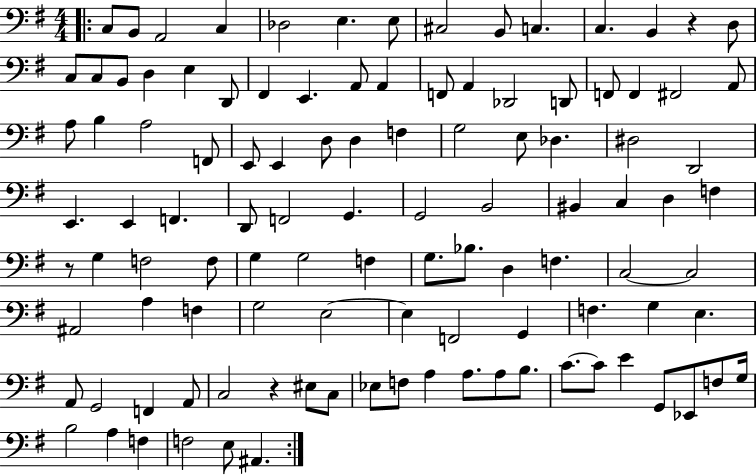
C3/e B2/e A2/h C3/q Db3/h E3/q. E3/e C#3/h B2/e C3/q. C3/q. B2/q R/q D3/e C3/e C3/e B2/e D3/q E3/q D2/e F#2/q E2/q. A2/e A2/q F2/e A2/q Db2/h D2/e F2/e F2/q F#2/h A2/e A3/e B3/q A3/h F2/e E2/e E2/q D3/e D3/q F3/q G3/h E3/e Db3/q. D#3/h D2/h E2/q. E2/q F2/q. D2/e F2/h G2/q. G2/h B2/h B#2/q C3/q D3/q F3/q R/e G3/q F3/h F3/e G3/q G3/h F3/q G3/e. Bb3/e. D3/q F3/q. C3/h C3/h A#2/h A3/q F3/q G3/h E3/h E3/q F2/h G2/q F3/q. G3/q E3/q. A2/e G2/h F2/q A2/e C3/h R/q E#3/e C3/e Eb3/e F3/e A3/q A3/e. A3/e B3/e. C4/e. C4/e E4/q G2/e Eb2/e F3/e G3/s B3/h A3/q F3/q F3/h E3/e A#2/q.